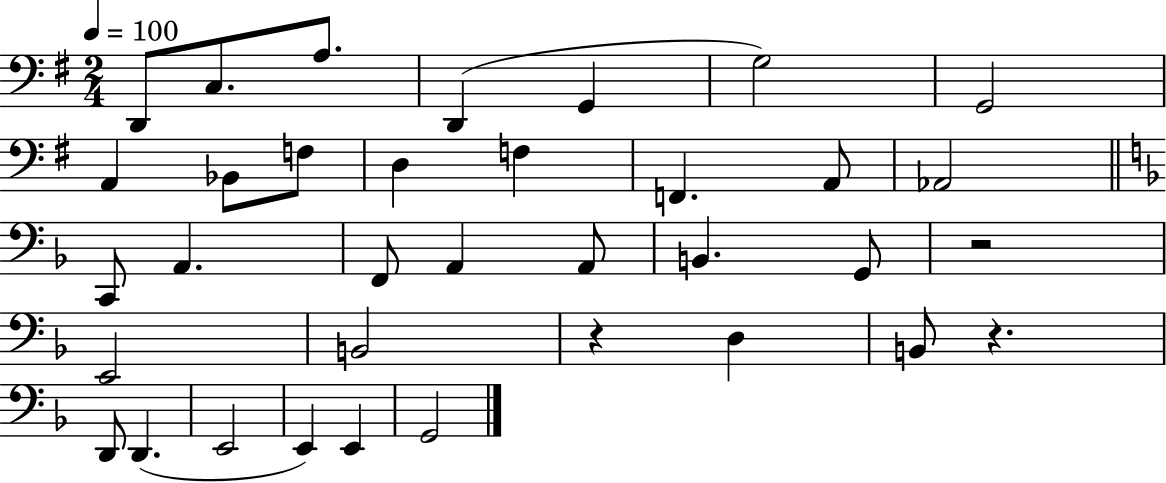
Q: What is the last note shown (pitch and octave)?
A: G2